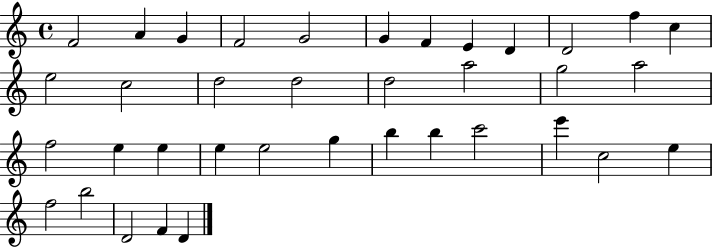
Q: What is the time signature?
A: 4/4